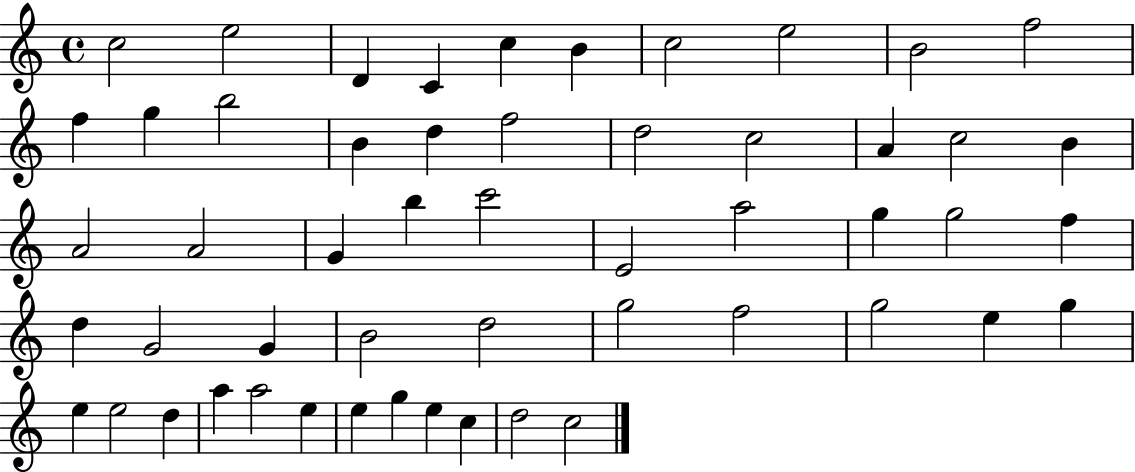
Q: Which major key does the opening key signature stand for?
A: C major